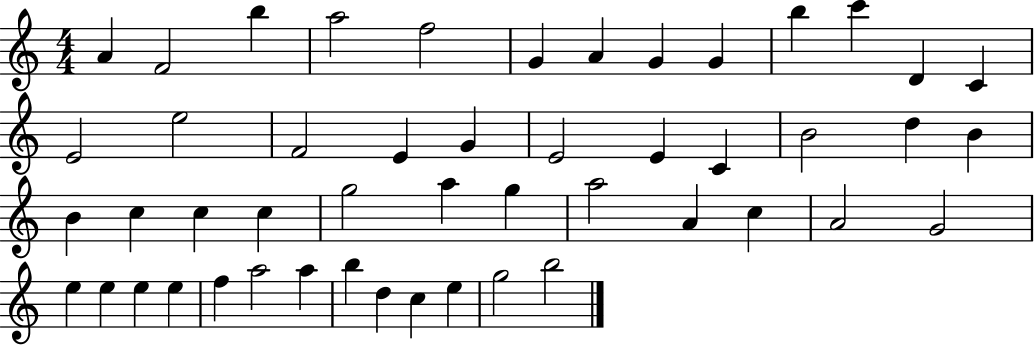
{
  \clef treble
  \numericTimeSignature
  \time 4/4
  \key c \major
  a'4 f'2 b''4 | a''2 f''2 | g'4 a'4 g'4 g'4 | b''4 c'''4 d'4 c'4 | \break e'2 e''2 | f'2 e'4 g'4 | e'2 e'4 c'4 | b'2 d''4 b'4 | \break b'4 c''4 c''4 c''4 | g''2 a''4 g''4 | a''2 a'4 c''4 | a'2 g'2 | \break e''4 e''4 e''4 e''4 | f''4 a''2 a''4 | b''4 d''4 c''4 e''4 | g''2 b''2 | \break \bar "|."
}